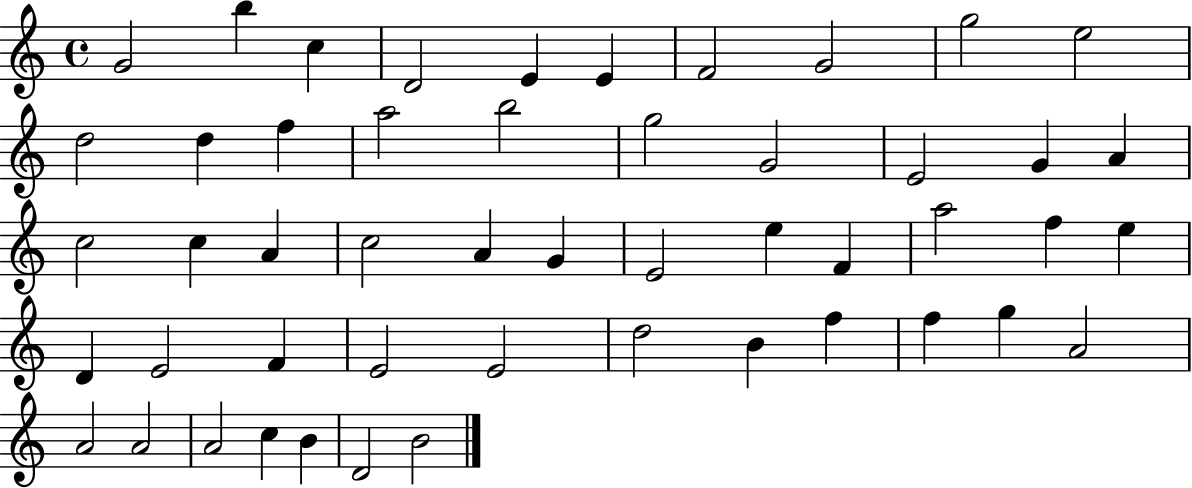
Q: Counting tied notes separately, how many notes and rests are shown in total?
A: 50